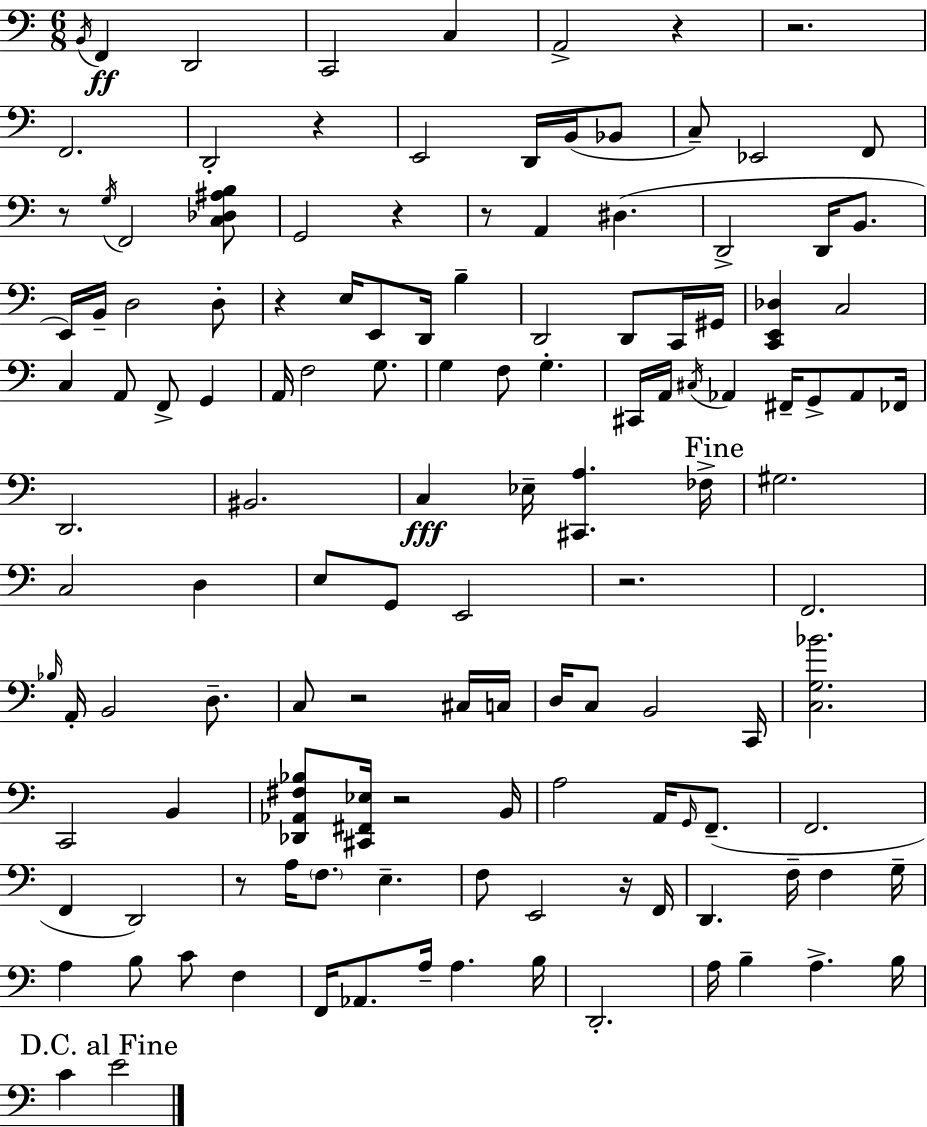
X:1
T:
M:6/8
L:1/8
K:Am clef=bass
{/B,,/2} !ff!F,,2 D,,4 | C,,4 C,2 | !accent!A,,4 z2 | z6 |
F,,6 | .D,,4 z2 | E,,4 D,,/2 (B,,/2 _B,, | !tenuto!C,) _E,,4 F,, |
z {/G,/2} F,,4 [C,_D,^A,B,] | G,,4 z2 | z A,,2 (^D,3 | !accent!D,,4 D,,/2 B,,3/2 |
E,,/2) !tenuto!B,,/2 D,4 .D, | z2 E,/2 E,, D,,/2 !tenuto!B,2 | D,,4 D,, C,,/2 ^G,,/2 | [C,,E,,_D,]2 C,4 |
C,2 A,, !accent!F,, G,,2 | A,,/2 F,4 G,3/2 | G,2 F, .G,3 | ^C,,/2 A,,/2 {/^C,/2} _A,,2 !tenuto!^F,,/2 !accent!G,, _A,, _F,,/2 |
D,,6 | ^B,,6 | !fff!C,2 !tenuto!_E,/2 [^C,,A,]3 !accent!_F,/2 "^Fine"| ^G,6 |
C,4 D,2 | E, G,, E,,4 | z6 | F,,6 |
{_B,/2} .A,,/2 =B,,4 !tenuto!D,3/2 | C, z4 ^C,/2 =C,/2 | D,/2 C, B,,4 C,,/2 | [C,G,_B]6 |
C,,4 B,,2 | [_D,,_A,,^F,_B,] [^C,,^F,,_E,]/2 z4 =B,,/2 | A,4 A,,/2 {G,,/2} (!tenuto!F,,3/2 | F,,6 |
F,,2 D,,4) | z A,/2 F,3/2 !tenuto!E,3 | F, E,,4 z/2 F,,/2 | D,,3 !tenuto!F,/2 F,2 !tenuto!G,/2 |
A,2 B, C F,2 | F,,/2 _A,,3/2 !tenuto!=A,/2 =A,3 B,/2 | .D,,6 | A,/2 !tenuto!B,2 !accent!A,3 B,/2 |
C2 E4 "^D.C. al Fine"|]